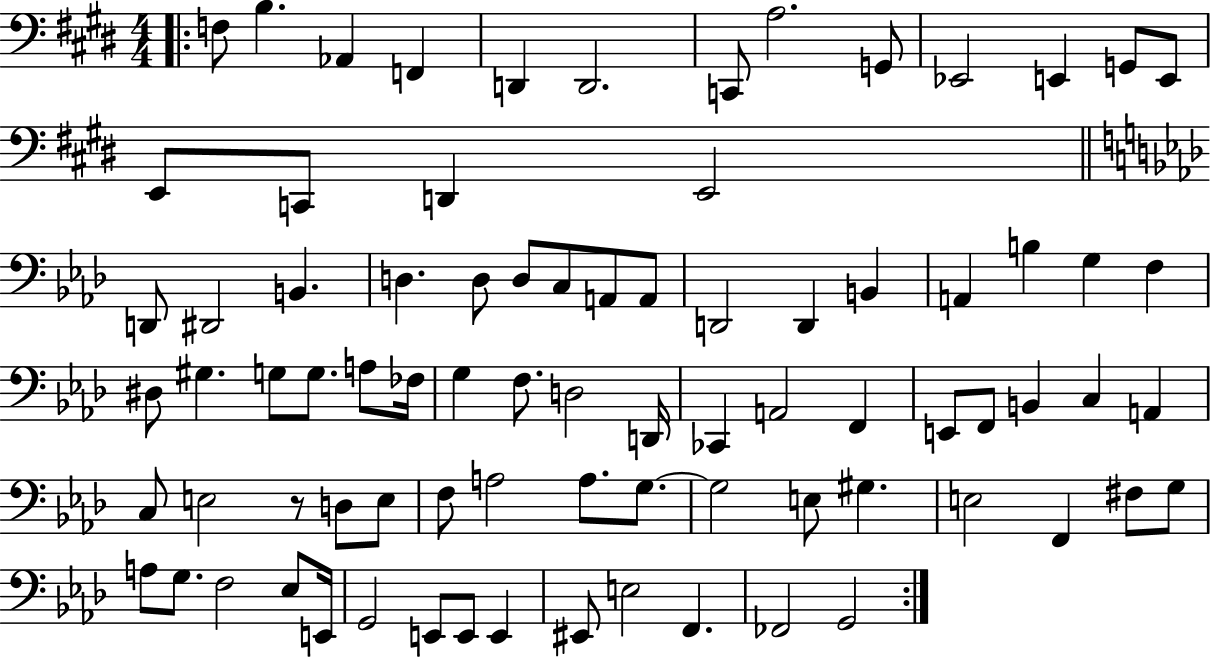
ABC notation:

X:1
T:
M:4/4
L:1/8
K:E clef=bass
|: =F, B,3 _A,,2 =F,,2 | =D,,2 =D,,6 | =C,, A,6 =G,, | _E,,4 =E,,2 =G,, =E,, |
E,, =C,, =D,,2 E,,4 ||
K:Ab clef=bass
=D,, ^D,,4 =B,,3 | =D,3 =D, =D, C, =A,, =A,, | =D,,4 =D,,2 =B,,2 | =A,,2 =B,2 G,2 F,2 |
^D, ^G,3 =G, =G,3/2 =A, _F,/2 | G,2 F,3/2 =D,4 =D,,/2 | _C,,2 =A,,4 F,,2 | =E,, F,, =B,,2 C,2 =A,,2 |
C, =E,4 z =D, =E, | F, =A,4 =A,3/2 G,3/2- | G,4 =E, ^G,3 | =E,4 F,,2 ^F, G, |
=A, G,3/2 F,4 E, =E,,/2 | G,,4 =E,, =E,, =E,,2 | ^E,, =E,4 F,,3 | _F,,4 G,,4 :|